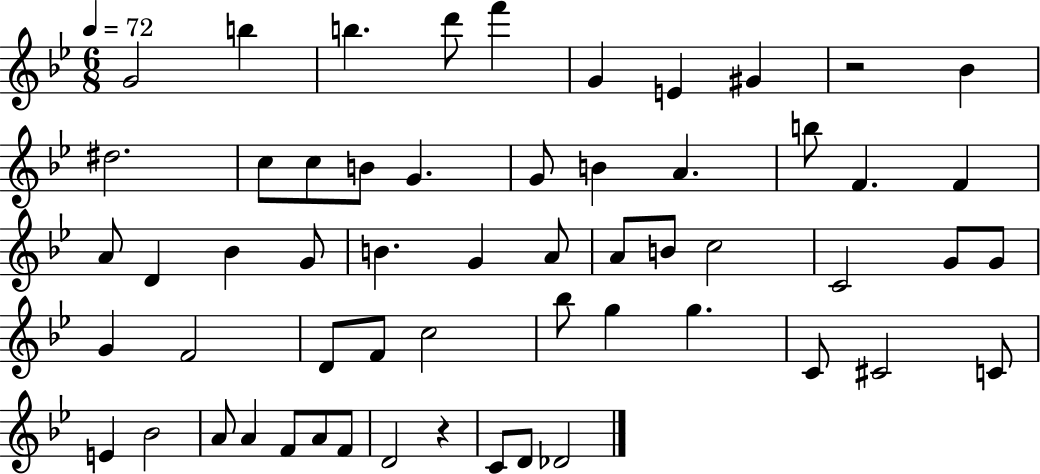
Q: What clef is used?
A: treble